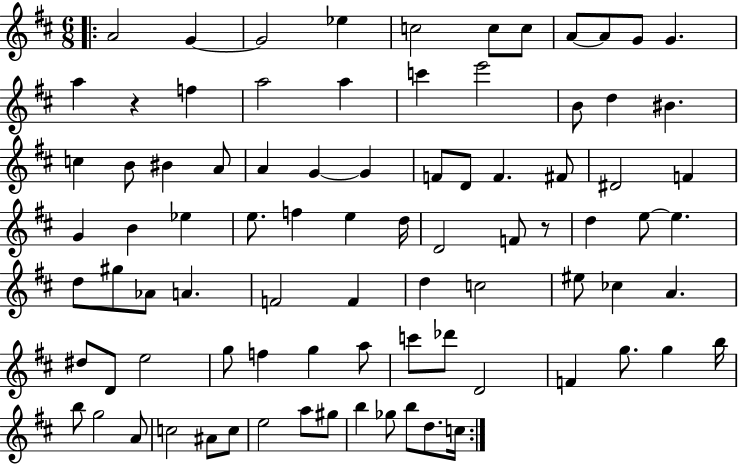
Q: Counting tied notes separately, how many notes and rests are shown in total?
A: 86